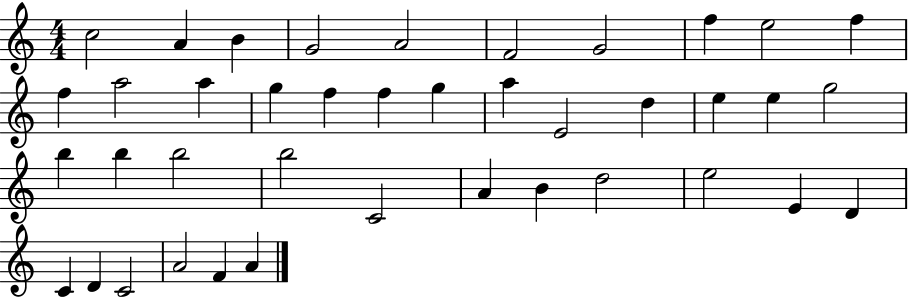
{
  \clef treble
  \numericTimeSignature
  \time 4/4
  \key c \major
  c''2 a'4 b'4 | g'2 a'2 | f'2 g'2 | f''4 e''2 f''4 | \break f''4 a''2 a''4 | g''4 f''4 f''4 g''4 | a''4 e'2 d''4 | e''4 e''4 g''2 | \break b''4 b''4 b''2 | b''2 c'2 | a'4 b'4 d''2 | e''2 e'4 d'4 | \break c'4 d'4 c'2 | a'2 f'4 a'4 | \bar "|."
}